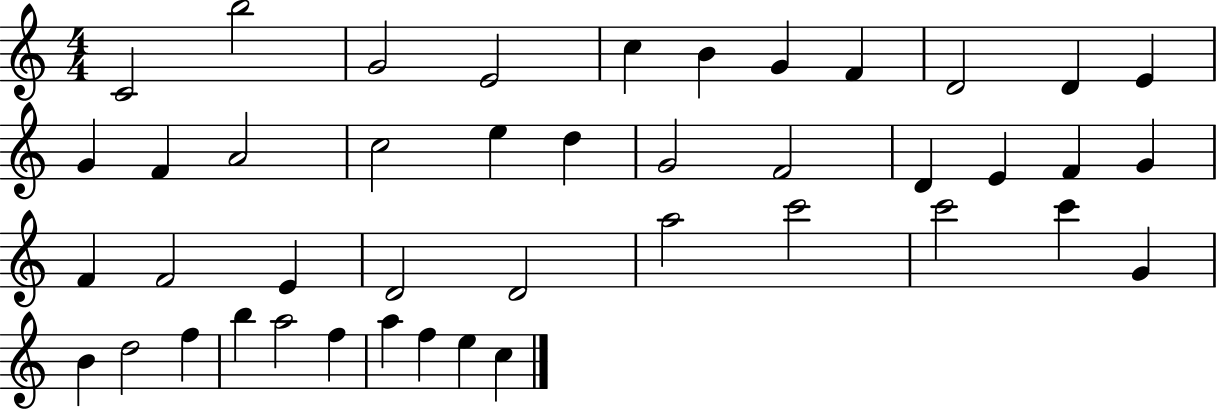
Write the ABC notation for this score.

X:1
T:
M:4/4
L:1/8
K:C
C4 b4 | G4 E4 | c2 B2 G2 F2 | D4 D2 E2 |
G2 F2 A4 | c4 e2 d2 | G4 F4 | D2 E2 F2 G2 |
F2 F4 E2 | D4 D4 | a4 c'4 | c'4 c'2 G2 |
B2 d4 f2 | b2 a4 f2 | a2 f2 e2 c2 |]